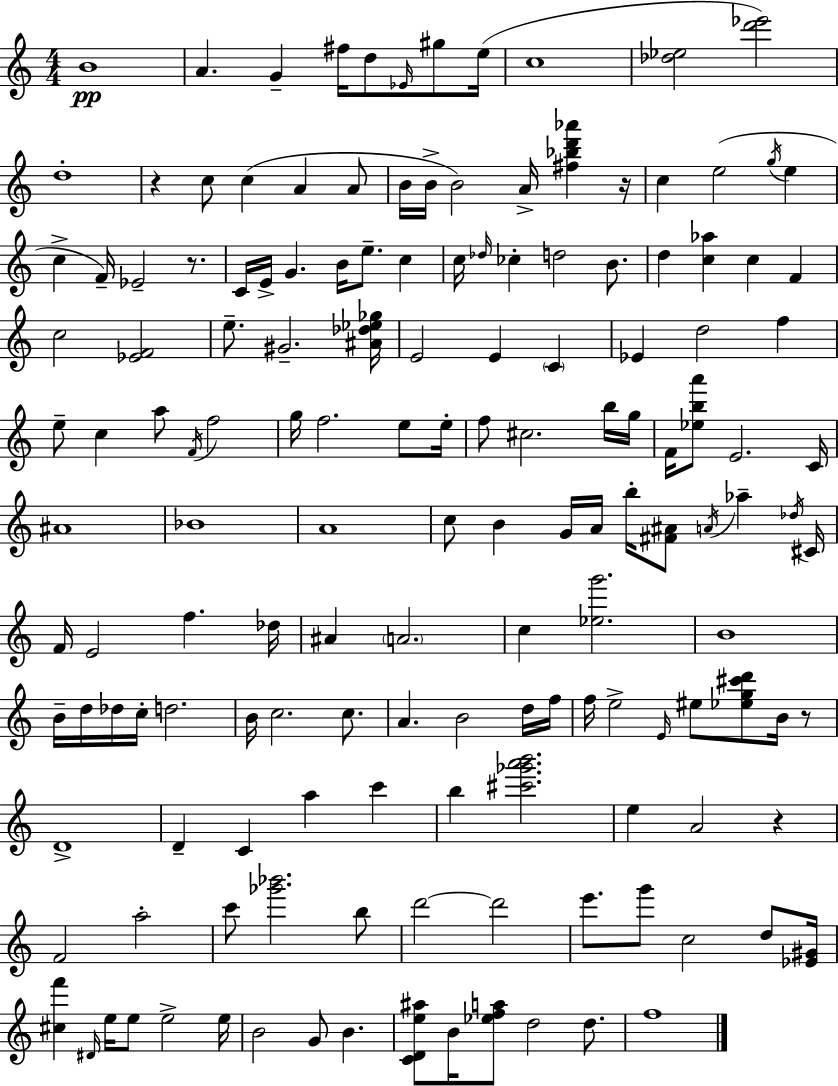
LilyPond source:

{
  \clef treble
  \numericTimeSignature
  \time 4/4
  \key a \minor
  b'1\pp | a'4. g'4-- fis''16 d''8 \grace { ees'16 } gis''8 e''16( | c''1 | <des'' ees''>2 <d''' ees'''>2) | \break d''1-. | r4 c''8 c''4( a'4 a'8 | b'16 b'16-> b'2) a'16-> <fis'' bes'' d''' aes'''>4 r16 | c''4 e''2( \acciaccatura { g''16 } e''4 | \break c''4-> f'16--) ees'2-- r8. | c'16 e'16-> g'4. b'16 e''8.-- c''4 | c''16 \grace { des''16 } ces''4-. d''2 b'8. | d''4 <c'' aes''>4 c''4 f'4 | \break c''2 <ees' f'>2 | e''8.-- gis'2.-- <ais' des'' ees'' ges''>16 | e'2 e'4 \parenthesize c'4 | ees'4 d''2 f''4 | \break e''8-- c''4 a''8 \acciaccatura { f'16 } f''2 | g''16 f''2. e''8 e''16-. | f''8 cis''2. b''16 g''16 | f'16 <ees'' b'' a'''>8 e'2. c'16 | \break ais'1 | bes'1 | a'1 | c''8 b'4 g'16 a'16 b''16-. <fis' ais'>8 \acciaccatura { a'16 } aes''4-- \acciaccatura { des''16 } cis'16 | \break f'16 e'2 f''4. des''16 | ais'4 \parenthesize a'2. | c''4 <ees'' g'''>2. | b'1 | \break b'16-- d''16 des''16 c''16-. d''2. | b'16 c''2. c''8. | a'4. b'2 d''16 f''16 | f''16 e''2-> \grace { e'16 } eis''8 <ees'' g'' cis''' d'''>8 b'16 r8 | \break d'1-> | d'4-- c'4 a''4 c'''4 | b''4 <cis''' ges''' a''' b'''>2. | e''4 a'2 r4 | \break f'2 a''2-. | c'''8 <ges''' bes'''>2. b''8 | d'''2~ d'''2 | e'''8. g'''8 c''2 d''8 <ees' gis'>16 | \break <cis'' f'''>4 \grace { dis'16 } e''16 e''8 e''2-> e''16 | b'2 g'8 b'4. | <c' d' e'' ais''>8 b'16 <ees'' f'' a''>8 d''2 d''8. | f''1 | \break \bar "|."
}